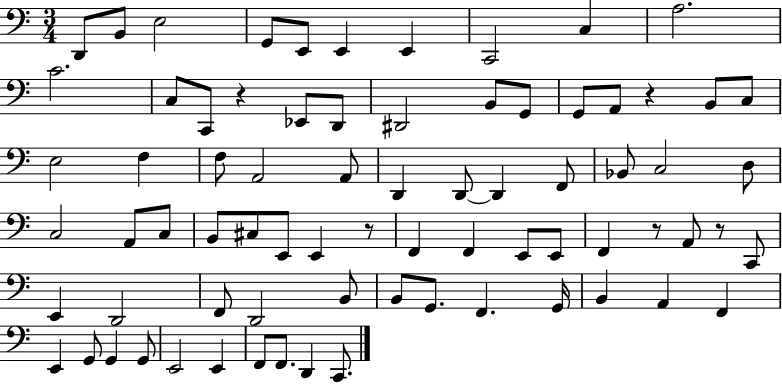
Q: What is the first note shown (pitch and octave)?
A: D2